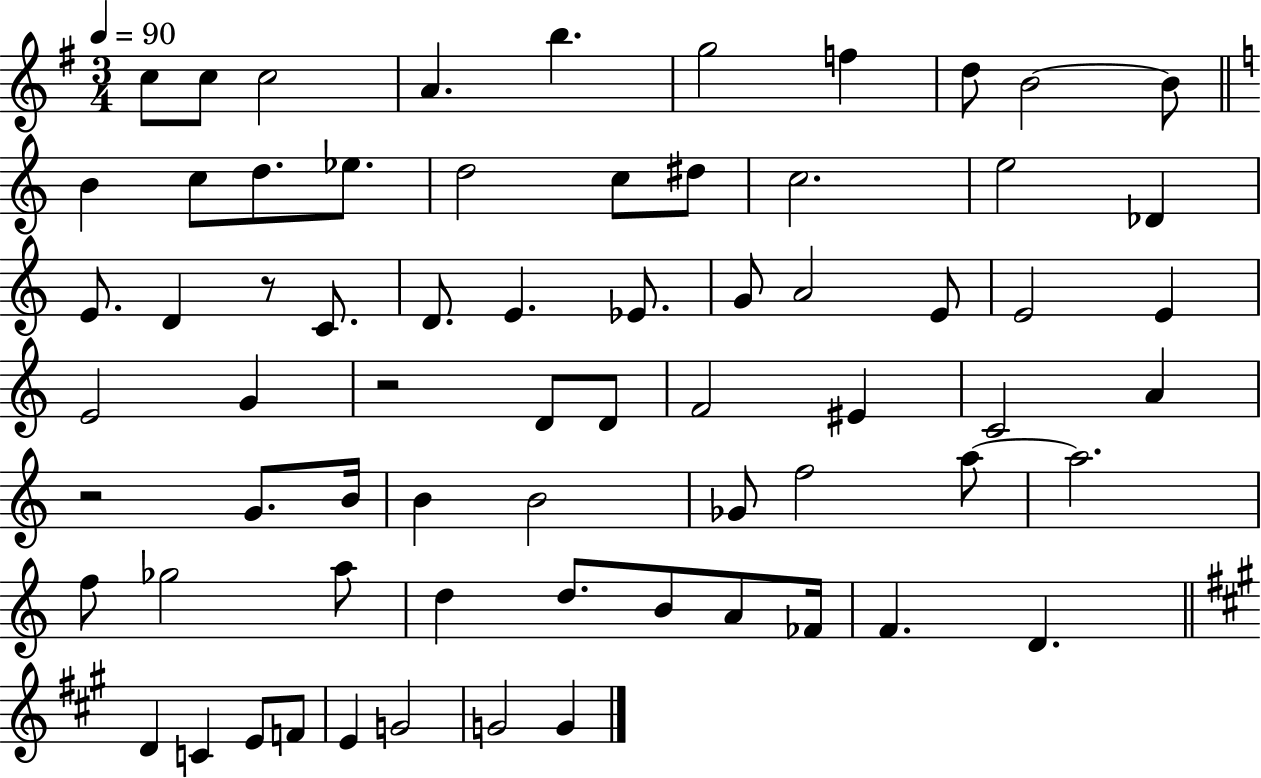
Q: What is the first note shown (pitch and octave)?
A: C5